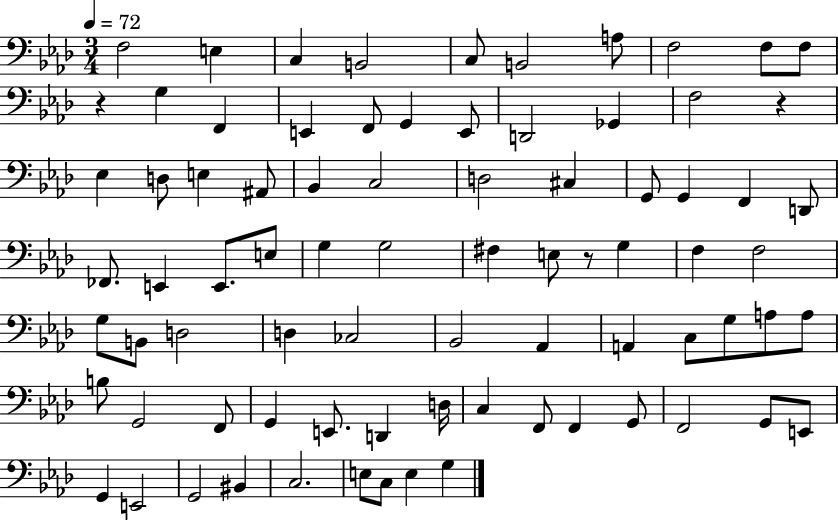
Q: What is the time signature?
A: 3/4